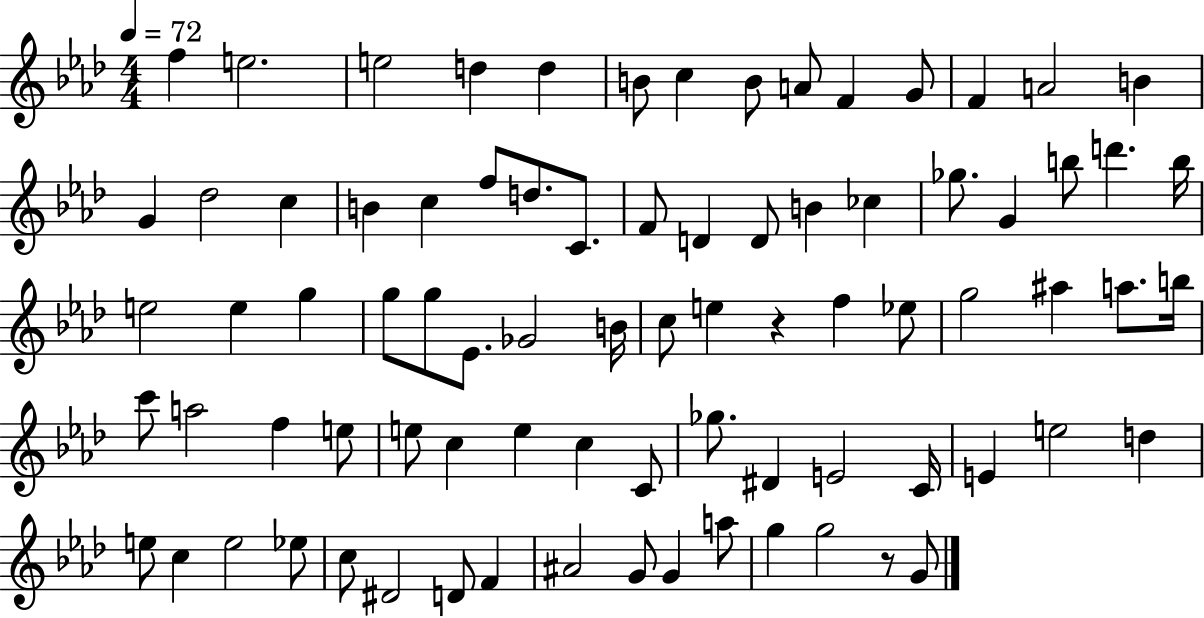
{
  \clef treble
  \numericTimeSignature
  \time 4/4
  \key aes \major
  \tempo 4 = 72
  f''4 e''2. | e''2 d''4 d''4 | b'8 c''4 b'8 a'8 f'4 g'8 | f'4 a'2 b'4 | \break g'4 des''2 c''4 | b'4 c''4 f''8 d''8. c'8. | f'8 d'4 d'8 b'4 ces''4 | ges''8. g'4 b''8 d'''4. b''16 | \break e''2 e''4 g''4 | g''8 g''8 ees'8. ges'2 b'16 | c''8 e''4 r4 f''4 ees''8 | g''2 ais''4 a''8. b''16 | \break c'''8 a''2 f''4 e''8 | e''8 c''4 e''4 c''4 c'8 | ges''8. dis'4 e'2 c'16 | e'4 e''2 d''4 | \break e''8 c''4 e''2 ees''8 | c''8 dis'2 d'8 f'4 | ais'2 g'8 g'4 a''8 | g''4 g''2 r8 g'8 | \break \bar "|."
}